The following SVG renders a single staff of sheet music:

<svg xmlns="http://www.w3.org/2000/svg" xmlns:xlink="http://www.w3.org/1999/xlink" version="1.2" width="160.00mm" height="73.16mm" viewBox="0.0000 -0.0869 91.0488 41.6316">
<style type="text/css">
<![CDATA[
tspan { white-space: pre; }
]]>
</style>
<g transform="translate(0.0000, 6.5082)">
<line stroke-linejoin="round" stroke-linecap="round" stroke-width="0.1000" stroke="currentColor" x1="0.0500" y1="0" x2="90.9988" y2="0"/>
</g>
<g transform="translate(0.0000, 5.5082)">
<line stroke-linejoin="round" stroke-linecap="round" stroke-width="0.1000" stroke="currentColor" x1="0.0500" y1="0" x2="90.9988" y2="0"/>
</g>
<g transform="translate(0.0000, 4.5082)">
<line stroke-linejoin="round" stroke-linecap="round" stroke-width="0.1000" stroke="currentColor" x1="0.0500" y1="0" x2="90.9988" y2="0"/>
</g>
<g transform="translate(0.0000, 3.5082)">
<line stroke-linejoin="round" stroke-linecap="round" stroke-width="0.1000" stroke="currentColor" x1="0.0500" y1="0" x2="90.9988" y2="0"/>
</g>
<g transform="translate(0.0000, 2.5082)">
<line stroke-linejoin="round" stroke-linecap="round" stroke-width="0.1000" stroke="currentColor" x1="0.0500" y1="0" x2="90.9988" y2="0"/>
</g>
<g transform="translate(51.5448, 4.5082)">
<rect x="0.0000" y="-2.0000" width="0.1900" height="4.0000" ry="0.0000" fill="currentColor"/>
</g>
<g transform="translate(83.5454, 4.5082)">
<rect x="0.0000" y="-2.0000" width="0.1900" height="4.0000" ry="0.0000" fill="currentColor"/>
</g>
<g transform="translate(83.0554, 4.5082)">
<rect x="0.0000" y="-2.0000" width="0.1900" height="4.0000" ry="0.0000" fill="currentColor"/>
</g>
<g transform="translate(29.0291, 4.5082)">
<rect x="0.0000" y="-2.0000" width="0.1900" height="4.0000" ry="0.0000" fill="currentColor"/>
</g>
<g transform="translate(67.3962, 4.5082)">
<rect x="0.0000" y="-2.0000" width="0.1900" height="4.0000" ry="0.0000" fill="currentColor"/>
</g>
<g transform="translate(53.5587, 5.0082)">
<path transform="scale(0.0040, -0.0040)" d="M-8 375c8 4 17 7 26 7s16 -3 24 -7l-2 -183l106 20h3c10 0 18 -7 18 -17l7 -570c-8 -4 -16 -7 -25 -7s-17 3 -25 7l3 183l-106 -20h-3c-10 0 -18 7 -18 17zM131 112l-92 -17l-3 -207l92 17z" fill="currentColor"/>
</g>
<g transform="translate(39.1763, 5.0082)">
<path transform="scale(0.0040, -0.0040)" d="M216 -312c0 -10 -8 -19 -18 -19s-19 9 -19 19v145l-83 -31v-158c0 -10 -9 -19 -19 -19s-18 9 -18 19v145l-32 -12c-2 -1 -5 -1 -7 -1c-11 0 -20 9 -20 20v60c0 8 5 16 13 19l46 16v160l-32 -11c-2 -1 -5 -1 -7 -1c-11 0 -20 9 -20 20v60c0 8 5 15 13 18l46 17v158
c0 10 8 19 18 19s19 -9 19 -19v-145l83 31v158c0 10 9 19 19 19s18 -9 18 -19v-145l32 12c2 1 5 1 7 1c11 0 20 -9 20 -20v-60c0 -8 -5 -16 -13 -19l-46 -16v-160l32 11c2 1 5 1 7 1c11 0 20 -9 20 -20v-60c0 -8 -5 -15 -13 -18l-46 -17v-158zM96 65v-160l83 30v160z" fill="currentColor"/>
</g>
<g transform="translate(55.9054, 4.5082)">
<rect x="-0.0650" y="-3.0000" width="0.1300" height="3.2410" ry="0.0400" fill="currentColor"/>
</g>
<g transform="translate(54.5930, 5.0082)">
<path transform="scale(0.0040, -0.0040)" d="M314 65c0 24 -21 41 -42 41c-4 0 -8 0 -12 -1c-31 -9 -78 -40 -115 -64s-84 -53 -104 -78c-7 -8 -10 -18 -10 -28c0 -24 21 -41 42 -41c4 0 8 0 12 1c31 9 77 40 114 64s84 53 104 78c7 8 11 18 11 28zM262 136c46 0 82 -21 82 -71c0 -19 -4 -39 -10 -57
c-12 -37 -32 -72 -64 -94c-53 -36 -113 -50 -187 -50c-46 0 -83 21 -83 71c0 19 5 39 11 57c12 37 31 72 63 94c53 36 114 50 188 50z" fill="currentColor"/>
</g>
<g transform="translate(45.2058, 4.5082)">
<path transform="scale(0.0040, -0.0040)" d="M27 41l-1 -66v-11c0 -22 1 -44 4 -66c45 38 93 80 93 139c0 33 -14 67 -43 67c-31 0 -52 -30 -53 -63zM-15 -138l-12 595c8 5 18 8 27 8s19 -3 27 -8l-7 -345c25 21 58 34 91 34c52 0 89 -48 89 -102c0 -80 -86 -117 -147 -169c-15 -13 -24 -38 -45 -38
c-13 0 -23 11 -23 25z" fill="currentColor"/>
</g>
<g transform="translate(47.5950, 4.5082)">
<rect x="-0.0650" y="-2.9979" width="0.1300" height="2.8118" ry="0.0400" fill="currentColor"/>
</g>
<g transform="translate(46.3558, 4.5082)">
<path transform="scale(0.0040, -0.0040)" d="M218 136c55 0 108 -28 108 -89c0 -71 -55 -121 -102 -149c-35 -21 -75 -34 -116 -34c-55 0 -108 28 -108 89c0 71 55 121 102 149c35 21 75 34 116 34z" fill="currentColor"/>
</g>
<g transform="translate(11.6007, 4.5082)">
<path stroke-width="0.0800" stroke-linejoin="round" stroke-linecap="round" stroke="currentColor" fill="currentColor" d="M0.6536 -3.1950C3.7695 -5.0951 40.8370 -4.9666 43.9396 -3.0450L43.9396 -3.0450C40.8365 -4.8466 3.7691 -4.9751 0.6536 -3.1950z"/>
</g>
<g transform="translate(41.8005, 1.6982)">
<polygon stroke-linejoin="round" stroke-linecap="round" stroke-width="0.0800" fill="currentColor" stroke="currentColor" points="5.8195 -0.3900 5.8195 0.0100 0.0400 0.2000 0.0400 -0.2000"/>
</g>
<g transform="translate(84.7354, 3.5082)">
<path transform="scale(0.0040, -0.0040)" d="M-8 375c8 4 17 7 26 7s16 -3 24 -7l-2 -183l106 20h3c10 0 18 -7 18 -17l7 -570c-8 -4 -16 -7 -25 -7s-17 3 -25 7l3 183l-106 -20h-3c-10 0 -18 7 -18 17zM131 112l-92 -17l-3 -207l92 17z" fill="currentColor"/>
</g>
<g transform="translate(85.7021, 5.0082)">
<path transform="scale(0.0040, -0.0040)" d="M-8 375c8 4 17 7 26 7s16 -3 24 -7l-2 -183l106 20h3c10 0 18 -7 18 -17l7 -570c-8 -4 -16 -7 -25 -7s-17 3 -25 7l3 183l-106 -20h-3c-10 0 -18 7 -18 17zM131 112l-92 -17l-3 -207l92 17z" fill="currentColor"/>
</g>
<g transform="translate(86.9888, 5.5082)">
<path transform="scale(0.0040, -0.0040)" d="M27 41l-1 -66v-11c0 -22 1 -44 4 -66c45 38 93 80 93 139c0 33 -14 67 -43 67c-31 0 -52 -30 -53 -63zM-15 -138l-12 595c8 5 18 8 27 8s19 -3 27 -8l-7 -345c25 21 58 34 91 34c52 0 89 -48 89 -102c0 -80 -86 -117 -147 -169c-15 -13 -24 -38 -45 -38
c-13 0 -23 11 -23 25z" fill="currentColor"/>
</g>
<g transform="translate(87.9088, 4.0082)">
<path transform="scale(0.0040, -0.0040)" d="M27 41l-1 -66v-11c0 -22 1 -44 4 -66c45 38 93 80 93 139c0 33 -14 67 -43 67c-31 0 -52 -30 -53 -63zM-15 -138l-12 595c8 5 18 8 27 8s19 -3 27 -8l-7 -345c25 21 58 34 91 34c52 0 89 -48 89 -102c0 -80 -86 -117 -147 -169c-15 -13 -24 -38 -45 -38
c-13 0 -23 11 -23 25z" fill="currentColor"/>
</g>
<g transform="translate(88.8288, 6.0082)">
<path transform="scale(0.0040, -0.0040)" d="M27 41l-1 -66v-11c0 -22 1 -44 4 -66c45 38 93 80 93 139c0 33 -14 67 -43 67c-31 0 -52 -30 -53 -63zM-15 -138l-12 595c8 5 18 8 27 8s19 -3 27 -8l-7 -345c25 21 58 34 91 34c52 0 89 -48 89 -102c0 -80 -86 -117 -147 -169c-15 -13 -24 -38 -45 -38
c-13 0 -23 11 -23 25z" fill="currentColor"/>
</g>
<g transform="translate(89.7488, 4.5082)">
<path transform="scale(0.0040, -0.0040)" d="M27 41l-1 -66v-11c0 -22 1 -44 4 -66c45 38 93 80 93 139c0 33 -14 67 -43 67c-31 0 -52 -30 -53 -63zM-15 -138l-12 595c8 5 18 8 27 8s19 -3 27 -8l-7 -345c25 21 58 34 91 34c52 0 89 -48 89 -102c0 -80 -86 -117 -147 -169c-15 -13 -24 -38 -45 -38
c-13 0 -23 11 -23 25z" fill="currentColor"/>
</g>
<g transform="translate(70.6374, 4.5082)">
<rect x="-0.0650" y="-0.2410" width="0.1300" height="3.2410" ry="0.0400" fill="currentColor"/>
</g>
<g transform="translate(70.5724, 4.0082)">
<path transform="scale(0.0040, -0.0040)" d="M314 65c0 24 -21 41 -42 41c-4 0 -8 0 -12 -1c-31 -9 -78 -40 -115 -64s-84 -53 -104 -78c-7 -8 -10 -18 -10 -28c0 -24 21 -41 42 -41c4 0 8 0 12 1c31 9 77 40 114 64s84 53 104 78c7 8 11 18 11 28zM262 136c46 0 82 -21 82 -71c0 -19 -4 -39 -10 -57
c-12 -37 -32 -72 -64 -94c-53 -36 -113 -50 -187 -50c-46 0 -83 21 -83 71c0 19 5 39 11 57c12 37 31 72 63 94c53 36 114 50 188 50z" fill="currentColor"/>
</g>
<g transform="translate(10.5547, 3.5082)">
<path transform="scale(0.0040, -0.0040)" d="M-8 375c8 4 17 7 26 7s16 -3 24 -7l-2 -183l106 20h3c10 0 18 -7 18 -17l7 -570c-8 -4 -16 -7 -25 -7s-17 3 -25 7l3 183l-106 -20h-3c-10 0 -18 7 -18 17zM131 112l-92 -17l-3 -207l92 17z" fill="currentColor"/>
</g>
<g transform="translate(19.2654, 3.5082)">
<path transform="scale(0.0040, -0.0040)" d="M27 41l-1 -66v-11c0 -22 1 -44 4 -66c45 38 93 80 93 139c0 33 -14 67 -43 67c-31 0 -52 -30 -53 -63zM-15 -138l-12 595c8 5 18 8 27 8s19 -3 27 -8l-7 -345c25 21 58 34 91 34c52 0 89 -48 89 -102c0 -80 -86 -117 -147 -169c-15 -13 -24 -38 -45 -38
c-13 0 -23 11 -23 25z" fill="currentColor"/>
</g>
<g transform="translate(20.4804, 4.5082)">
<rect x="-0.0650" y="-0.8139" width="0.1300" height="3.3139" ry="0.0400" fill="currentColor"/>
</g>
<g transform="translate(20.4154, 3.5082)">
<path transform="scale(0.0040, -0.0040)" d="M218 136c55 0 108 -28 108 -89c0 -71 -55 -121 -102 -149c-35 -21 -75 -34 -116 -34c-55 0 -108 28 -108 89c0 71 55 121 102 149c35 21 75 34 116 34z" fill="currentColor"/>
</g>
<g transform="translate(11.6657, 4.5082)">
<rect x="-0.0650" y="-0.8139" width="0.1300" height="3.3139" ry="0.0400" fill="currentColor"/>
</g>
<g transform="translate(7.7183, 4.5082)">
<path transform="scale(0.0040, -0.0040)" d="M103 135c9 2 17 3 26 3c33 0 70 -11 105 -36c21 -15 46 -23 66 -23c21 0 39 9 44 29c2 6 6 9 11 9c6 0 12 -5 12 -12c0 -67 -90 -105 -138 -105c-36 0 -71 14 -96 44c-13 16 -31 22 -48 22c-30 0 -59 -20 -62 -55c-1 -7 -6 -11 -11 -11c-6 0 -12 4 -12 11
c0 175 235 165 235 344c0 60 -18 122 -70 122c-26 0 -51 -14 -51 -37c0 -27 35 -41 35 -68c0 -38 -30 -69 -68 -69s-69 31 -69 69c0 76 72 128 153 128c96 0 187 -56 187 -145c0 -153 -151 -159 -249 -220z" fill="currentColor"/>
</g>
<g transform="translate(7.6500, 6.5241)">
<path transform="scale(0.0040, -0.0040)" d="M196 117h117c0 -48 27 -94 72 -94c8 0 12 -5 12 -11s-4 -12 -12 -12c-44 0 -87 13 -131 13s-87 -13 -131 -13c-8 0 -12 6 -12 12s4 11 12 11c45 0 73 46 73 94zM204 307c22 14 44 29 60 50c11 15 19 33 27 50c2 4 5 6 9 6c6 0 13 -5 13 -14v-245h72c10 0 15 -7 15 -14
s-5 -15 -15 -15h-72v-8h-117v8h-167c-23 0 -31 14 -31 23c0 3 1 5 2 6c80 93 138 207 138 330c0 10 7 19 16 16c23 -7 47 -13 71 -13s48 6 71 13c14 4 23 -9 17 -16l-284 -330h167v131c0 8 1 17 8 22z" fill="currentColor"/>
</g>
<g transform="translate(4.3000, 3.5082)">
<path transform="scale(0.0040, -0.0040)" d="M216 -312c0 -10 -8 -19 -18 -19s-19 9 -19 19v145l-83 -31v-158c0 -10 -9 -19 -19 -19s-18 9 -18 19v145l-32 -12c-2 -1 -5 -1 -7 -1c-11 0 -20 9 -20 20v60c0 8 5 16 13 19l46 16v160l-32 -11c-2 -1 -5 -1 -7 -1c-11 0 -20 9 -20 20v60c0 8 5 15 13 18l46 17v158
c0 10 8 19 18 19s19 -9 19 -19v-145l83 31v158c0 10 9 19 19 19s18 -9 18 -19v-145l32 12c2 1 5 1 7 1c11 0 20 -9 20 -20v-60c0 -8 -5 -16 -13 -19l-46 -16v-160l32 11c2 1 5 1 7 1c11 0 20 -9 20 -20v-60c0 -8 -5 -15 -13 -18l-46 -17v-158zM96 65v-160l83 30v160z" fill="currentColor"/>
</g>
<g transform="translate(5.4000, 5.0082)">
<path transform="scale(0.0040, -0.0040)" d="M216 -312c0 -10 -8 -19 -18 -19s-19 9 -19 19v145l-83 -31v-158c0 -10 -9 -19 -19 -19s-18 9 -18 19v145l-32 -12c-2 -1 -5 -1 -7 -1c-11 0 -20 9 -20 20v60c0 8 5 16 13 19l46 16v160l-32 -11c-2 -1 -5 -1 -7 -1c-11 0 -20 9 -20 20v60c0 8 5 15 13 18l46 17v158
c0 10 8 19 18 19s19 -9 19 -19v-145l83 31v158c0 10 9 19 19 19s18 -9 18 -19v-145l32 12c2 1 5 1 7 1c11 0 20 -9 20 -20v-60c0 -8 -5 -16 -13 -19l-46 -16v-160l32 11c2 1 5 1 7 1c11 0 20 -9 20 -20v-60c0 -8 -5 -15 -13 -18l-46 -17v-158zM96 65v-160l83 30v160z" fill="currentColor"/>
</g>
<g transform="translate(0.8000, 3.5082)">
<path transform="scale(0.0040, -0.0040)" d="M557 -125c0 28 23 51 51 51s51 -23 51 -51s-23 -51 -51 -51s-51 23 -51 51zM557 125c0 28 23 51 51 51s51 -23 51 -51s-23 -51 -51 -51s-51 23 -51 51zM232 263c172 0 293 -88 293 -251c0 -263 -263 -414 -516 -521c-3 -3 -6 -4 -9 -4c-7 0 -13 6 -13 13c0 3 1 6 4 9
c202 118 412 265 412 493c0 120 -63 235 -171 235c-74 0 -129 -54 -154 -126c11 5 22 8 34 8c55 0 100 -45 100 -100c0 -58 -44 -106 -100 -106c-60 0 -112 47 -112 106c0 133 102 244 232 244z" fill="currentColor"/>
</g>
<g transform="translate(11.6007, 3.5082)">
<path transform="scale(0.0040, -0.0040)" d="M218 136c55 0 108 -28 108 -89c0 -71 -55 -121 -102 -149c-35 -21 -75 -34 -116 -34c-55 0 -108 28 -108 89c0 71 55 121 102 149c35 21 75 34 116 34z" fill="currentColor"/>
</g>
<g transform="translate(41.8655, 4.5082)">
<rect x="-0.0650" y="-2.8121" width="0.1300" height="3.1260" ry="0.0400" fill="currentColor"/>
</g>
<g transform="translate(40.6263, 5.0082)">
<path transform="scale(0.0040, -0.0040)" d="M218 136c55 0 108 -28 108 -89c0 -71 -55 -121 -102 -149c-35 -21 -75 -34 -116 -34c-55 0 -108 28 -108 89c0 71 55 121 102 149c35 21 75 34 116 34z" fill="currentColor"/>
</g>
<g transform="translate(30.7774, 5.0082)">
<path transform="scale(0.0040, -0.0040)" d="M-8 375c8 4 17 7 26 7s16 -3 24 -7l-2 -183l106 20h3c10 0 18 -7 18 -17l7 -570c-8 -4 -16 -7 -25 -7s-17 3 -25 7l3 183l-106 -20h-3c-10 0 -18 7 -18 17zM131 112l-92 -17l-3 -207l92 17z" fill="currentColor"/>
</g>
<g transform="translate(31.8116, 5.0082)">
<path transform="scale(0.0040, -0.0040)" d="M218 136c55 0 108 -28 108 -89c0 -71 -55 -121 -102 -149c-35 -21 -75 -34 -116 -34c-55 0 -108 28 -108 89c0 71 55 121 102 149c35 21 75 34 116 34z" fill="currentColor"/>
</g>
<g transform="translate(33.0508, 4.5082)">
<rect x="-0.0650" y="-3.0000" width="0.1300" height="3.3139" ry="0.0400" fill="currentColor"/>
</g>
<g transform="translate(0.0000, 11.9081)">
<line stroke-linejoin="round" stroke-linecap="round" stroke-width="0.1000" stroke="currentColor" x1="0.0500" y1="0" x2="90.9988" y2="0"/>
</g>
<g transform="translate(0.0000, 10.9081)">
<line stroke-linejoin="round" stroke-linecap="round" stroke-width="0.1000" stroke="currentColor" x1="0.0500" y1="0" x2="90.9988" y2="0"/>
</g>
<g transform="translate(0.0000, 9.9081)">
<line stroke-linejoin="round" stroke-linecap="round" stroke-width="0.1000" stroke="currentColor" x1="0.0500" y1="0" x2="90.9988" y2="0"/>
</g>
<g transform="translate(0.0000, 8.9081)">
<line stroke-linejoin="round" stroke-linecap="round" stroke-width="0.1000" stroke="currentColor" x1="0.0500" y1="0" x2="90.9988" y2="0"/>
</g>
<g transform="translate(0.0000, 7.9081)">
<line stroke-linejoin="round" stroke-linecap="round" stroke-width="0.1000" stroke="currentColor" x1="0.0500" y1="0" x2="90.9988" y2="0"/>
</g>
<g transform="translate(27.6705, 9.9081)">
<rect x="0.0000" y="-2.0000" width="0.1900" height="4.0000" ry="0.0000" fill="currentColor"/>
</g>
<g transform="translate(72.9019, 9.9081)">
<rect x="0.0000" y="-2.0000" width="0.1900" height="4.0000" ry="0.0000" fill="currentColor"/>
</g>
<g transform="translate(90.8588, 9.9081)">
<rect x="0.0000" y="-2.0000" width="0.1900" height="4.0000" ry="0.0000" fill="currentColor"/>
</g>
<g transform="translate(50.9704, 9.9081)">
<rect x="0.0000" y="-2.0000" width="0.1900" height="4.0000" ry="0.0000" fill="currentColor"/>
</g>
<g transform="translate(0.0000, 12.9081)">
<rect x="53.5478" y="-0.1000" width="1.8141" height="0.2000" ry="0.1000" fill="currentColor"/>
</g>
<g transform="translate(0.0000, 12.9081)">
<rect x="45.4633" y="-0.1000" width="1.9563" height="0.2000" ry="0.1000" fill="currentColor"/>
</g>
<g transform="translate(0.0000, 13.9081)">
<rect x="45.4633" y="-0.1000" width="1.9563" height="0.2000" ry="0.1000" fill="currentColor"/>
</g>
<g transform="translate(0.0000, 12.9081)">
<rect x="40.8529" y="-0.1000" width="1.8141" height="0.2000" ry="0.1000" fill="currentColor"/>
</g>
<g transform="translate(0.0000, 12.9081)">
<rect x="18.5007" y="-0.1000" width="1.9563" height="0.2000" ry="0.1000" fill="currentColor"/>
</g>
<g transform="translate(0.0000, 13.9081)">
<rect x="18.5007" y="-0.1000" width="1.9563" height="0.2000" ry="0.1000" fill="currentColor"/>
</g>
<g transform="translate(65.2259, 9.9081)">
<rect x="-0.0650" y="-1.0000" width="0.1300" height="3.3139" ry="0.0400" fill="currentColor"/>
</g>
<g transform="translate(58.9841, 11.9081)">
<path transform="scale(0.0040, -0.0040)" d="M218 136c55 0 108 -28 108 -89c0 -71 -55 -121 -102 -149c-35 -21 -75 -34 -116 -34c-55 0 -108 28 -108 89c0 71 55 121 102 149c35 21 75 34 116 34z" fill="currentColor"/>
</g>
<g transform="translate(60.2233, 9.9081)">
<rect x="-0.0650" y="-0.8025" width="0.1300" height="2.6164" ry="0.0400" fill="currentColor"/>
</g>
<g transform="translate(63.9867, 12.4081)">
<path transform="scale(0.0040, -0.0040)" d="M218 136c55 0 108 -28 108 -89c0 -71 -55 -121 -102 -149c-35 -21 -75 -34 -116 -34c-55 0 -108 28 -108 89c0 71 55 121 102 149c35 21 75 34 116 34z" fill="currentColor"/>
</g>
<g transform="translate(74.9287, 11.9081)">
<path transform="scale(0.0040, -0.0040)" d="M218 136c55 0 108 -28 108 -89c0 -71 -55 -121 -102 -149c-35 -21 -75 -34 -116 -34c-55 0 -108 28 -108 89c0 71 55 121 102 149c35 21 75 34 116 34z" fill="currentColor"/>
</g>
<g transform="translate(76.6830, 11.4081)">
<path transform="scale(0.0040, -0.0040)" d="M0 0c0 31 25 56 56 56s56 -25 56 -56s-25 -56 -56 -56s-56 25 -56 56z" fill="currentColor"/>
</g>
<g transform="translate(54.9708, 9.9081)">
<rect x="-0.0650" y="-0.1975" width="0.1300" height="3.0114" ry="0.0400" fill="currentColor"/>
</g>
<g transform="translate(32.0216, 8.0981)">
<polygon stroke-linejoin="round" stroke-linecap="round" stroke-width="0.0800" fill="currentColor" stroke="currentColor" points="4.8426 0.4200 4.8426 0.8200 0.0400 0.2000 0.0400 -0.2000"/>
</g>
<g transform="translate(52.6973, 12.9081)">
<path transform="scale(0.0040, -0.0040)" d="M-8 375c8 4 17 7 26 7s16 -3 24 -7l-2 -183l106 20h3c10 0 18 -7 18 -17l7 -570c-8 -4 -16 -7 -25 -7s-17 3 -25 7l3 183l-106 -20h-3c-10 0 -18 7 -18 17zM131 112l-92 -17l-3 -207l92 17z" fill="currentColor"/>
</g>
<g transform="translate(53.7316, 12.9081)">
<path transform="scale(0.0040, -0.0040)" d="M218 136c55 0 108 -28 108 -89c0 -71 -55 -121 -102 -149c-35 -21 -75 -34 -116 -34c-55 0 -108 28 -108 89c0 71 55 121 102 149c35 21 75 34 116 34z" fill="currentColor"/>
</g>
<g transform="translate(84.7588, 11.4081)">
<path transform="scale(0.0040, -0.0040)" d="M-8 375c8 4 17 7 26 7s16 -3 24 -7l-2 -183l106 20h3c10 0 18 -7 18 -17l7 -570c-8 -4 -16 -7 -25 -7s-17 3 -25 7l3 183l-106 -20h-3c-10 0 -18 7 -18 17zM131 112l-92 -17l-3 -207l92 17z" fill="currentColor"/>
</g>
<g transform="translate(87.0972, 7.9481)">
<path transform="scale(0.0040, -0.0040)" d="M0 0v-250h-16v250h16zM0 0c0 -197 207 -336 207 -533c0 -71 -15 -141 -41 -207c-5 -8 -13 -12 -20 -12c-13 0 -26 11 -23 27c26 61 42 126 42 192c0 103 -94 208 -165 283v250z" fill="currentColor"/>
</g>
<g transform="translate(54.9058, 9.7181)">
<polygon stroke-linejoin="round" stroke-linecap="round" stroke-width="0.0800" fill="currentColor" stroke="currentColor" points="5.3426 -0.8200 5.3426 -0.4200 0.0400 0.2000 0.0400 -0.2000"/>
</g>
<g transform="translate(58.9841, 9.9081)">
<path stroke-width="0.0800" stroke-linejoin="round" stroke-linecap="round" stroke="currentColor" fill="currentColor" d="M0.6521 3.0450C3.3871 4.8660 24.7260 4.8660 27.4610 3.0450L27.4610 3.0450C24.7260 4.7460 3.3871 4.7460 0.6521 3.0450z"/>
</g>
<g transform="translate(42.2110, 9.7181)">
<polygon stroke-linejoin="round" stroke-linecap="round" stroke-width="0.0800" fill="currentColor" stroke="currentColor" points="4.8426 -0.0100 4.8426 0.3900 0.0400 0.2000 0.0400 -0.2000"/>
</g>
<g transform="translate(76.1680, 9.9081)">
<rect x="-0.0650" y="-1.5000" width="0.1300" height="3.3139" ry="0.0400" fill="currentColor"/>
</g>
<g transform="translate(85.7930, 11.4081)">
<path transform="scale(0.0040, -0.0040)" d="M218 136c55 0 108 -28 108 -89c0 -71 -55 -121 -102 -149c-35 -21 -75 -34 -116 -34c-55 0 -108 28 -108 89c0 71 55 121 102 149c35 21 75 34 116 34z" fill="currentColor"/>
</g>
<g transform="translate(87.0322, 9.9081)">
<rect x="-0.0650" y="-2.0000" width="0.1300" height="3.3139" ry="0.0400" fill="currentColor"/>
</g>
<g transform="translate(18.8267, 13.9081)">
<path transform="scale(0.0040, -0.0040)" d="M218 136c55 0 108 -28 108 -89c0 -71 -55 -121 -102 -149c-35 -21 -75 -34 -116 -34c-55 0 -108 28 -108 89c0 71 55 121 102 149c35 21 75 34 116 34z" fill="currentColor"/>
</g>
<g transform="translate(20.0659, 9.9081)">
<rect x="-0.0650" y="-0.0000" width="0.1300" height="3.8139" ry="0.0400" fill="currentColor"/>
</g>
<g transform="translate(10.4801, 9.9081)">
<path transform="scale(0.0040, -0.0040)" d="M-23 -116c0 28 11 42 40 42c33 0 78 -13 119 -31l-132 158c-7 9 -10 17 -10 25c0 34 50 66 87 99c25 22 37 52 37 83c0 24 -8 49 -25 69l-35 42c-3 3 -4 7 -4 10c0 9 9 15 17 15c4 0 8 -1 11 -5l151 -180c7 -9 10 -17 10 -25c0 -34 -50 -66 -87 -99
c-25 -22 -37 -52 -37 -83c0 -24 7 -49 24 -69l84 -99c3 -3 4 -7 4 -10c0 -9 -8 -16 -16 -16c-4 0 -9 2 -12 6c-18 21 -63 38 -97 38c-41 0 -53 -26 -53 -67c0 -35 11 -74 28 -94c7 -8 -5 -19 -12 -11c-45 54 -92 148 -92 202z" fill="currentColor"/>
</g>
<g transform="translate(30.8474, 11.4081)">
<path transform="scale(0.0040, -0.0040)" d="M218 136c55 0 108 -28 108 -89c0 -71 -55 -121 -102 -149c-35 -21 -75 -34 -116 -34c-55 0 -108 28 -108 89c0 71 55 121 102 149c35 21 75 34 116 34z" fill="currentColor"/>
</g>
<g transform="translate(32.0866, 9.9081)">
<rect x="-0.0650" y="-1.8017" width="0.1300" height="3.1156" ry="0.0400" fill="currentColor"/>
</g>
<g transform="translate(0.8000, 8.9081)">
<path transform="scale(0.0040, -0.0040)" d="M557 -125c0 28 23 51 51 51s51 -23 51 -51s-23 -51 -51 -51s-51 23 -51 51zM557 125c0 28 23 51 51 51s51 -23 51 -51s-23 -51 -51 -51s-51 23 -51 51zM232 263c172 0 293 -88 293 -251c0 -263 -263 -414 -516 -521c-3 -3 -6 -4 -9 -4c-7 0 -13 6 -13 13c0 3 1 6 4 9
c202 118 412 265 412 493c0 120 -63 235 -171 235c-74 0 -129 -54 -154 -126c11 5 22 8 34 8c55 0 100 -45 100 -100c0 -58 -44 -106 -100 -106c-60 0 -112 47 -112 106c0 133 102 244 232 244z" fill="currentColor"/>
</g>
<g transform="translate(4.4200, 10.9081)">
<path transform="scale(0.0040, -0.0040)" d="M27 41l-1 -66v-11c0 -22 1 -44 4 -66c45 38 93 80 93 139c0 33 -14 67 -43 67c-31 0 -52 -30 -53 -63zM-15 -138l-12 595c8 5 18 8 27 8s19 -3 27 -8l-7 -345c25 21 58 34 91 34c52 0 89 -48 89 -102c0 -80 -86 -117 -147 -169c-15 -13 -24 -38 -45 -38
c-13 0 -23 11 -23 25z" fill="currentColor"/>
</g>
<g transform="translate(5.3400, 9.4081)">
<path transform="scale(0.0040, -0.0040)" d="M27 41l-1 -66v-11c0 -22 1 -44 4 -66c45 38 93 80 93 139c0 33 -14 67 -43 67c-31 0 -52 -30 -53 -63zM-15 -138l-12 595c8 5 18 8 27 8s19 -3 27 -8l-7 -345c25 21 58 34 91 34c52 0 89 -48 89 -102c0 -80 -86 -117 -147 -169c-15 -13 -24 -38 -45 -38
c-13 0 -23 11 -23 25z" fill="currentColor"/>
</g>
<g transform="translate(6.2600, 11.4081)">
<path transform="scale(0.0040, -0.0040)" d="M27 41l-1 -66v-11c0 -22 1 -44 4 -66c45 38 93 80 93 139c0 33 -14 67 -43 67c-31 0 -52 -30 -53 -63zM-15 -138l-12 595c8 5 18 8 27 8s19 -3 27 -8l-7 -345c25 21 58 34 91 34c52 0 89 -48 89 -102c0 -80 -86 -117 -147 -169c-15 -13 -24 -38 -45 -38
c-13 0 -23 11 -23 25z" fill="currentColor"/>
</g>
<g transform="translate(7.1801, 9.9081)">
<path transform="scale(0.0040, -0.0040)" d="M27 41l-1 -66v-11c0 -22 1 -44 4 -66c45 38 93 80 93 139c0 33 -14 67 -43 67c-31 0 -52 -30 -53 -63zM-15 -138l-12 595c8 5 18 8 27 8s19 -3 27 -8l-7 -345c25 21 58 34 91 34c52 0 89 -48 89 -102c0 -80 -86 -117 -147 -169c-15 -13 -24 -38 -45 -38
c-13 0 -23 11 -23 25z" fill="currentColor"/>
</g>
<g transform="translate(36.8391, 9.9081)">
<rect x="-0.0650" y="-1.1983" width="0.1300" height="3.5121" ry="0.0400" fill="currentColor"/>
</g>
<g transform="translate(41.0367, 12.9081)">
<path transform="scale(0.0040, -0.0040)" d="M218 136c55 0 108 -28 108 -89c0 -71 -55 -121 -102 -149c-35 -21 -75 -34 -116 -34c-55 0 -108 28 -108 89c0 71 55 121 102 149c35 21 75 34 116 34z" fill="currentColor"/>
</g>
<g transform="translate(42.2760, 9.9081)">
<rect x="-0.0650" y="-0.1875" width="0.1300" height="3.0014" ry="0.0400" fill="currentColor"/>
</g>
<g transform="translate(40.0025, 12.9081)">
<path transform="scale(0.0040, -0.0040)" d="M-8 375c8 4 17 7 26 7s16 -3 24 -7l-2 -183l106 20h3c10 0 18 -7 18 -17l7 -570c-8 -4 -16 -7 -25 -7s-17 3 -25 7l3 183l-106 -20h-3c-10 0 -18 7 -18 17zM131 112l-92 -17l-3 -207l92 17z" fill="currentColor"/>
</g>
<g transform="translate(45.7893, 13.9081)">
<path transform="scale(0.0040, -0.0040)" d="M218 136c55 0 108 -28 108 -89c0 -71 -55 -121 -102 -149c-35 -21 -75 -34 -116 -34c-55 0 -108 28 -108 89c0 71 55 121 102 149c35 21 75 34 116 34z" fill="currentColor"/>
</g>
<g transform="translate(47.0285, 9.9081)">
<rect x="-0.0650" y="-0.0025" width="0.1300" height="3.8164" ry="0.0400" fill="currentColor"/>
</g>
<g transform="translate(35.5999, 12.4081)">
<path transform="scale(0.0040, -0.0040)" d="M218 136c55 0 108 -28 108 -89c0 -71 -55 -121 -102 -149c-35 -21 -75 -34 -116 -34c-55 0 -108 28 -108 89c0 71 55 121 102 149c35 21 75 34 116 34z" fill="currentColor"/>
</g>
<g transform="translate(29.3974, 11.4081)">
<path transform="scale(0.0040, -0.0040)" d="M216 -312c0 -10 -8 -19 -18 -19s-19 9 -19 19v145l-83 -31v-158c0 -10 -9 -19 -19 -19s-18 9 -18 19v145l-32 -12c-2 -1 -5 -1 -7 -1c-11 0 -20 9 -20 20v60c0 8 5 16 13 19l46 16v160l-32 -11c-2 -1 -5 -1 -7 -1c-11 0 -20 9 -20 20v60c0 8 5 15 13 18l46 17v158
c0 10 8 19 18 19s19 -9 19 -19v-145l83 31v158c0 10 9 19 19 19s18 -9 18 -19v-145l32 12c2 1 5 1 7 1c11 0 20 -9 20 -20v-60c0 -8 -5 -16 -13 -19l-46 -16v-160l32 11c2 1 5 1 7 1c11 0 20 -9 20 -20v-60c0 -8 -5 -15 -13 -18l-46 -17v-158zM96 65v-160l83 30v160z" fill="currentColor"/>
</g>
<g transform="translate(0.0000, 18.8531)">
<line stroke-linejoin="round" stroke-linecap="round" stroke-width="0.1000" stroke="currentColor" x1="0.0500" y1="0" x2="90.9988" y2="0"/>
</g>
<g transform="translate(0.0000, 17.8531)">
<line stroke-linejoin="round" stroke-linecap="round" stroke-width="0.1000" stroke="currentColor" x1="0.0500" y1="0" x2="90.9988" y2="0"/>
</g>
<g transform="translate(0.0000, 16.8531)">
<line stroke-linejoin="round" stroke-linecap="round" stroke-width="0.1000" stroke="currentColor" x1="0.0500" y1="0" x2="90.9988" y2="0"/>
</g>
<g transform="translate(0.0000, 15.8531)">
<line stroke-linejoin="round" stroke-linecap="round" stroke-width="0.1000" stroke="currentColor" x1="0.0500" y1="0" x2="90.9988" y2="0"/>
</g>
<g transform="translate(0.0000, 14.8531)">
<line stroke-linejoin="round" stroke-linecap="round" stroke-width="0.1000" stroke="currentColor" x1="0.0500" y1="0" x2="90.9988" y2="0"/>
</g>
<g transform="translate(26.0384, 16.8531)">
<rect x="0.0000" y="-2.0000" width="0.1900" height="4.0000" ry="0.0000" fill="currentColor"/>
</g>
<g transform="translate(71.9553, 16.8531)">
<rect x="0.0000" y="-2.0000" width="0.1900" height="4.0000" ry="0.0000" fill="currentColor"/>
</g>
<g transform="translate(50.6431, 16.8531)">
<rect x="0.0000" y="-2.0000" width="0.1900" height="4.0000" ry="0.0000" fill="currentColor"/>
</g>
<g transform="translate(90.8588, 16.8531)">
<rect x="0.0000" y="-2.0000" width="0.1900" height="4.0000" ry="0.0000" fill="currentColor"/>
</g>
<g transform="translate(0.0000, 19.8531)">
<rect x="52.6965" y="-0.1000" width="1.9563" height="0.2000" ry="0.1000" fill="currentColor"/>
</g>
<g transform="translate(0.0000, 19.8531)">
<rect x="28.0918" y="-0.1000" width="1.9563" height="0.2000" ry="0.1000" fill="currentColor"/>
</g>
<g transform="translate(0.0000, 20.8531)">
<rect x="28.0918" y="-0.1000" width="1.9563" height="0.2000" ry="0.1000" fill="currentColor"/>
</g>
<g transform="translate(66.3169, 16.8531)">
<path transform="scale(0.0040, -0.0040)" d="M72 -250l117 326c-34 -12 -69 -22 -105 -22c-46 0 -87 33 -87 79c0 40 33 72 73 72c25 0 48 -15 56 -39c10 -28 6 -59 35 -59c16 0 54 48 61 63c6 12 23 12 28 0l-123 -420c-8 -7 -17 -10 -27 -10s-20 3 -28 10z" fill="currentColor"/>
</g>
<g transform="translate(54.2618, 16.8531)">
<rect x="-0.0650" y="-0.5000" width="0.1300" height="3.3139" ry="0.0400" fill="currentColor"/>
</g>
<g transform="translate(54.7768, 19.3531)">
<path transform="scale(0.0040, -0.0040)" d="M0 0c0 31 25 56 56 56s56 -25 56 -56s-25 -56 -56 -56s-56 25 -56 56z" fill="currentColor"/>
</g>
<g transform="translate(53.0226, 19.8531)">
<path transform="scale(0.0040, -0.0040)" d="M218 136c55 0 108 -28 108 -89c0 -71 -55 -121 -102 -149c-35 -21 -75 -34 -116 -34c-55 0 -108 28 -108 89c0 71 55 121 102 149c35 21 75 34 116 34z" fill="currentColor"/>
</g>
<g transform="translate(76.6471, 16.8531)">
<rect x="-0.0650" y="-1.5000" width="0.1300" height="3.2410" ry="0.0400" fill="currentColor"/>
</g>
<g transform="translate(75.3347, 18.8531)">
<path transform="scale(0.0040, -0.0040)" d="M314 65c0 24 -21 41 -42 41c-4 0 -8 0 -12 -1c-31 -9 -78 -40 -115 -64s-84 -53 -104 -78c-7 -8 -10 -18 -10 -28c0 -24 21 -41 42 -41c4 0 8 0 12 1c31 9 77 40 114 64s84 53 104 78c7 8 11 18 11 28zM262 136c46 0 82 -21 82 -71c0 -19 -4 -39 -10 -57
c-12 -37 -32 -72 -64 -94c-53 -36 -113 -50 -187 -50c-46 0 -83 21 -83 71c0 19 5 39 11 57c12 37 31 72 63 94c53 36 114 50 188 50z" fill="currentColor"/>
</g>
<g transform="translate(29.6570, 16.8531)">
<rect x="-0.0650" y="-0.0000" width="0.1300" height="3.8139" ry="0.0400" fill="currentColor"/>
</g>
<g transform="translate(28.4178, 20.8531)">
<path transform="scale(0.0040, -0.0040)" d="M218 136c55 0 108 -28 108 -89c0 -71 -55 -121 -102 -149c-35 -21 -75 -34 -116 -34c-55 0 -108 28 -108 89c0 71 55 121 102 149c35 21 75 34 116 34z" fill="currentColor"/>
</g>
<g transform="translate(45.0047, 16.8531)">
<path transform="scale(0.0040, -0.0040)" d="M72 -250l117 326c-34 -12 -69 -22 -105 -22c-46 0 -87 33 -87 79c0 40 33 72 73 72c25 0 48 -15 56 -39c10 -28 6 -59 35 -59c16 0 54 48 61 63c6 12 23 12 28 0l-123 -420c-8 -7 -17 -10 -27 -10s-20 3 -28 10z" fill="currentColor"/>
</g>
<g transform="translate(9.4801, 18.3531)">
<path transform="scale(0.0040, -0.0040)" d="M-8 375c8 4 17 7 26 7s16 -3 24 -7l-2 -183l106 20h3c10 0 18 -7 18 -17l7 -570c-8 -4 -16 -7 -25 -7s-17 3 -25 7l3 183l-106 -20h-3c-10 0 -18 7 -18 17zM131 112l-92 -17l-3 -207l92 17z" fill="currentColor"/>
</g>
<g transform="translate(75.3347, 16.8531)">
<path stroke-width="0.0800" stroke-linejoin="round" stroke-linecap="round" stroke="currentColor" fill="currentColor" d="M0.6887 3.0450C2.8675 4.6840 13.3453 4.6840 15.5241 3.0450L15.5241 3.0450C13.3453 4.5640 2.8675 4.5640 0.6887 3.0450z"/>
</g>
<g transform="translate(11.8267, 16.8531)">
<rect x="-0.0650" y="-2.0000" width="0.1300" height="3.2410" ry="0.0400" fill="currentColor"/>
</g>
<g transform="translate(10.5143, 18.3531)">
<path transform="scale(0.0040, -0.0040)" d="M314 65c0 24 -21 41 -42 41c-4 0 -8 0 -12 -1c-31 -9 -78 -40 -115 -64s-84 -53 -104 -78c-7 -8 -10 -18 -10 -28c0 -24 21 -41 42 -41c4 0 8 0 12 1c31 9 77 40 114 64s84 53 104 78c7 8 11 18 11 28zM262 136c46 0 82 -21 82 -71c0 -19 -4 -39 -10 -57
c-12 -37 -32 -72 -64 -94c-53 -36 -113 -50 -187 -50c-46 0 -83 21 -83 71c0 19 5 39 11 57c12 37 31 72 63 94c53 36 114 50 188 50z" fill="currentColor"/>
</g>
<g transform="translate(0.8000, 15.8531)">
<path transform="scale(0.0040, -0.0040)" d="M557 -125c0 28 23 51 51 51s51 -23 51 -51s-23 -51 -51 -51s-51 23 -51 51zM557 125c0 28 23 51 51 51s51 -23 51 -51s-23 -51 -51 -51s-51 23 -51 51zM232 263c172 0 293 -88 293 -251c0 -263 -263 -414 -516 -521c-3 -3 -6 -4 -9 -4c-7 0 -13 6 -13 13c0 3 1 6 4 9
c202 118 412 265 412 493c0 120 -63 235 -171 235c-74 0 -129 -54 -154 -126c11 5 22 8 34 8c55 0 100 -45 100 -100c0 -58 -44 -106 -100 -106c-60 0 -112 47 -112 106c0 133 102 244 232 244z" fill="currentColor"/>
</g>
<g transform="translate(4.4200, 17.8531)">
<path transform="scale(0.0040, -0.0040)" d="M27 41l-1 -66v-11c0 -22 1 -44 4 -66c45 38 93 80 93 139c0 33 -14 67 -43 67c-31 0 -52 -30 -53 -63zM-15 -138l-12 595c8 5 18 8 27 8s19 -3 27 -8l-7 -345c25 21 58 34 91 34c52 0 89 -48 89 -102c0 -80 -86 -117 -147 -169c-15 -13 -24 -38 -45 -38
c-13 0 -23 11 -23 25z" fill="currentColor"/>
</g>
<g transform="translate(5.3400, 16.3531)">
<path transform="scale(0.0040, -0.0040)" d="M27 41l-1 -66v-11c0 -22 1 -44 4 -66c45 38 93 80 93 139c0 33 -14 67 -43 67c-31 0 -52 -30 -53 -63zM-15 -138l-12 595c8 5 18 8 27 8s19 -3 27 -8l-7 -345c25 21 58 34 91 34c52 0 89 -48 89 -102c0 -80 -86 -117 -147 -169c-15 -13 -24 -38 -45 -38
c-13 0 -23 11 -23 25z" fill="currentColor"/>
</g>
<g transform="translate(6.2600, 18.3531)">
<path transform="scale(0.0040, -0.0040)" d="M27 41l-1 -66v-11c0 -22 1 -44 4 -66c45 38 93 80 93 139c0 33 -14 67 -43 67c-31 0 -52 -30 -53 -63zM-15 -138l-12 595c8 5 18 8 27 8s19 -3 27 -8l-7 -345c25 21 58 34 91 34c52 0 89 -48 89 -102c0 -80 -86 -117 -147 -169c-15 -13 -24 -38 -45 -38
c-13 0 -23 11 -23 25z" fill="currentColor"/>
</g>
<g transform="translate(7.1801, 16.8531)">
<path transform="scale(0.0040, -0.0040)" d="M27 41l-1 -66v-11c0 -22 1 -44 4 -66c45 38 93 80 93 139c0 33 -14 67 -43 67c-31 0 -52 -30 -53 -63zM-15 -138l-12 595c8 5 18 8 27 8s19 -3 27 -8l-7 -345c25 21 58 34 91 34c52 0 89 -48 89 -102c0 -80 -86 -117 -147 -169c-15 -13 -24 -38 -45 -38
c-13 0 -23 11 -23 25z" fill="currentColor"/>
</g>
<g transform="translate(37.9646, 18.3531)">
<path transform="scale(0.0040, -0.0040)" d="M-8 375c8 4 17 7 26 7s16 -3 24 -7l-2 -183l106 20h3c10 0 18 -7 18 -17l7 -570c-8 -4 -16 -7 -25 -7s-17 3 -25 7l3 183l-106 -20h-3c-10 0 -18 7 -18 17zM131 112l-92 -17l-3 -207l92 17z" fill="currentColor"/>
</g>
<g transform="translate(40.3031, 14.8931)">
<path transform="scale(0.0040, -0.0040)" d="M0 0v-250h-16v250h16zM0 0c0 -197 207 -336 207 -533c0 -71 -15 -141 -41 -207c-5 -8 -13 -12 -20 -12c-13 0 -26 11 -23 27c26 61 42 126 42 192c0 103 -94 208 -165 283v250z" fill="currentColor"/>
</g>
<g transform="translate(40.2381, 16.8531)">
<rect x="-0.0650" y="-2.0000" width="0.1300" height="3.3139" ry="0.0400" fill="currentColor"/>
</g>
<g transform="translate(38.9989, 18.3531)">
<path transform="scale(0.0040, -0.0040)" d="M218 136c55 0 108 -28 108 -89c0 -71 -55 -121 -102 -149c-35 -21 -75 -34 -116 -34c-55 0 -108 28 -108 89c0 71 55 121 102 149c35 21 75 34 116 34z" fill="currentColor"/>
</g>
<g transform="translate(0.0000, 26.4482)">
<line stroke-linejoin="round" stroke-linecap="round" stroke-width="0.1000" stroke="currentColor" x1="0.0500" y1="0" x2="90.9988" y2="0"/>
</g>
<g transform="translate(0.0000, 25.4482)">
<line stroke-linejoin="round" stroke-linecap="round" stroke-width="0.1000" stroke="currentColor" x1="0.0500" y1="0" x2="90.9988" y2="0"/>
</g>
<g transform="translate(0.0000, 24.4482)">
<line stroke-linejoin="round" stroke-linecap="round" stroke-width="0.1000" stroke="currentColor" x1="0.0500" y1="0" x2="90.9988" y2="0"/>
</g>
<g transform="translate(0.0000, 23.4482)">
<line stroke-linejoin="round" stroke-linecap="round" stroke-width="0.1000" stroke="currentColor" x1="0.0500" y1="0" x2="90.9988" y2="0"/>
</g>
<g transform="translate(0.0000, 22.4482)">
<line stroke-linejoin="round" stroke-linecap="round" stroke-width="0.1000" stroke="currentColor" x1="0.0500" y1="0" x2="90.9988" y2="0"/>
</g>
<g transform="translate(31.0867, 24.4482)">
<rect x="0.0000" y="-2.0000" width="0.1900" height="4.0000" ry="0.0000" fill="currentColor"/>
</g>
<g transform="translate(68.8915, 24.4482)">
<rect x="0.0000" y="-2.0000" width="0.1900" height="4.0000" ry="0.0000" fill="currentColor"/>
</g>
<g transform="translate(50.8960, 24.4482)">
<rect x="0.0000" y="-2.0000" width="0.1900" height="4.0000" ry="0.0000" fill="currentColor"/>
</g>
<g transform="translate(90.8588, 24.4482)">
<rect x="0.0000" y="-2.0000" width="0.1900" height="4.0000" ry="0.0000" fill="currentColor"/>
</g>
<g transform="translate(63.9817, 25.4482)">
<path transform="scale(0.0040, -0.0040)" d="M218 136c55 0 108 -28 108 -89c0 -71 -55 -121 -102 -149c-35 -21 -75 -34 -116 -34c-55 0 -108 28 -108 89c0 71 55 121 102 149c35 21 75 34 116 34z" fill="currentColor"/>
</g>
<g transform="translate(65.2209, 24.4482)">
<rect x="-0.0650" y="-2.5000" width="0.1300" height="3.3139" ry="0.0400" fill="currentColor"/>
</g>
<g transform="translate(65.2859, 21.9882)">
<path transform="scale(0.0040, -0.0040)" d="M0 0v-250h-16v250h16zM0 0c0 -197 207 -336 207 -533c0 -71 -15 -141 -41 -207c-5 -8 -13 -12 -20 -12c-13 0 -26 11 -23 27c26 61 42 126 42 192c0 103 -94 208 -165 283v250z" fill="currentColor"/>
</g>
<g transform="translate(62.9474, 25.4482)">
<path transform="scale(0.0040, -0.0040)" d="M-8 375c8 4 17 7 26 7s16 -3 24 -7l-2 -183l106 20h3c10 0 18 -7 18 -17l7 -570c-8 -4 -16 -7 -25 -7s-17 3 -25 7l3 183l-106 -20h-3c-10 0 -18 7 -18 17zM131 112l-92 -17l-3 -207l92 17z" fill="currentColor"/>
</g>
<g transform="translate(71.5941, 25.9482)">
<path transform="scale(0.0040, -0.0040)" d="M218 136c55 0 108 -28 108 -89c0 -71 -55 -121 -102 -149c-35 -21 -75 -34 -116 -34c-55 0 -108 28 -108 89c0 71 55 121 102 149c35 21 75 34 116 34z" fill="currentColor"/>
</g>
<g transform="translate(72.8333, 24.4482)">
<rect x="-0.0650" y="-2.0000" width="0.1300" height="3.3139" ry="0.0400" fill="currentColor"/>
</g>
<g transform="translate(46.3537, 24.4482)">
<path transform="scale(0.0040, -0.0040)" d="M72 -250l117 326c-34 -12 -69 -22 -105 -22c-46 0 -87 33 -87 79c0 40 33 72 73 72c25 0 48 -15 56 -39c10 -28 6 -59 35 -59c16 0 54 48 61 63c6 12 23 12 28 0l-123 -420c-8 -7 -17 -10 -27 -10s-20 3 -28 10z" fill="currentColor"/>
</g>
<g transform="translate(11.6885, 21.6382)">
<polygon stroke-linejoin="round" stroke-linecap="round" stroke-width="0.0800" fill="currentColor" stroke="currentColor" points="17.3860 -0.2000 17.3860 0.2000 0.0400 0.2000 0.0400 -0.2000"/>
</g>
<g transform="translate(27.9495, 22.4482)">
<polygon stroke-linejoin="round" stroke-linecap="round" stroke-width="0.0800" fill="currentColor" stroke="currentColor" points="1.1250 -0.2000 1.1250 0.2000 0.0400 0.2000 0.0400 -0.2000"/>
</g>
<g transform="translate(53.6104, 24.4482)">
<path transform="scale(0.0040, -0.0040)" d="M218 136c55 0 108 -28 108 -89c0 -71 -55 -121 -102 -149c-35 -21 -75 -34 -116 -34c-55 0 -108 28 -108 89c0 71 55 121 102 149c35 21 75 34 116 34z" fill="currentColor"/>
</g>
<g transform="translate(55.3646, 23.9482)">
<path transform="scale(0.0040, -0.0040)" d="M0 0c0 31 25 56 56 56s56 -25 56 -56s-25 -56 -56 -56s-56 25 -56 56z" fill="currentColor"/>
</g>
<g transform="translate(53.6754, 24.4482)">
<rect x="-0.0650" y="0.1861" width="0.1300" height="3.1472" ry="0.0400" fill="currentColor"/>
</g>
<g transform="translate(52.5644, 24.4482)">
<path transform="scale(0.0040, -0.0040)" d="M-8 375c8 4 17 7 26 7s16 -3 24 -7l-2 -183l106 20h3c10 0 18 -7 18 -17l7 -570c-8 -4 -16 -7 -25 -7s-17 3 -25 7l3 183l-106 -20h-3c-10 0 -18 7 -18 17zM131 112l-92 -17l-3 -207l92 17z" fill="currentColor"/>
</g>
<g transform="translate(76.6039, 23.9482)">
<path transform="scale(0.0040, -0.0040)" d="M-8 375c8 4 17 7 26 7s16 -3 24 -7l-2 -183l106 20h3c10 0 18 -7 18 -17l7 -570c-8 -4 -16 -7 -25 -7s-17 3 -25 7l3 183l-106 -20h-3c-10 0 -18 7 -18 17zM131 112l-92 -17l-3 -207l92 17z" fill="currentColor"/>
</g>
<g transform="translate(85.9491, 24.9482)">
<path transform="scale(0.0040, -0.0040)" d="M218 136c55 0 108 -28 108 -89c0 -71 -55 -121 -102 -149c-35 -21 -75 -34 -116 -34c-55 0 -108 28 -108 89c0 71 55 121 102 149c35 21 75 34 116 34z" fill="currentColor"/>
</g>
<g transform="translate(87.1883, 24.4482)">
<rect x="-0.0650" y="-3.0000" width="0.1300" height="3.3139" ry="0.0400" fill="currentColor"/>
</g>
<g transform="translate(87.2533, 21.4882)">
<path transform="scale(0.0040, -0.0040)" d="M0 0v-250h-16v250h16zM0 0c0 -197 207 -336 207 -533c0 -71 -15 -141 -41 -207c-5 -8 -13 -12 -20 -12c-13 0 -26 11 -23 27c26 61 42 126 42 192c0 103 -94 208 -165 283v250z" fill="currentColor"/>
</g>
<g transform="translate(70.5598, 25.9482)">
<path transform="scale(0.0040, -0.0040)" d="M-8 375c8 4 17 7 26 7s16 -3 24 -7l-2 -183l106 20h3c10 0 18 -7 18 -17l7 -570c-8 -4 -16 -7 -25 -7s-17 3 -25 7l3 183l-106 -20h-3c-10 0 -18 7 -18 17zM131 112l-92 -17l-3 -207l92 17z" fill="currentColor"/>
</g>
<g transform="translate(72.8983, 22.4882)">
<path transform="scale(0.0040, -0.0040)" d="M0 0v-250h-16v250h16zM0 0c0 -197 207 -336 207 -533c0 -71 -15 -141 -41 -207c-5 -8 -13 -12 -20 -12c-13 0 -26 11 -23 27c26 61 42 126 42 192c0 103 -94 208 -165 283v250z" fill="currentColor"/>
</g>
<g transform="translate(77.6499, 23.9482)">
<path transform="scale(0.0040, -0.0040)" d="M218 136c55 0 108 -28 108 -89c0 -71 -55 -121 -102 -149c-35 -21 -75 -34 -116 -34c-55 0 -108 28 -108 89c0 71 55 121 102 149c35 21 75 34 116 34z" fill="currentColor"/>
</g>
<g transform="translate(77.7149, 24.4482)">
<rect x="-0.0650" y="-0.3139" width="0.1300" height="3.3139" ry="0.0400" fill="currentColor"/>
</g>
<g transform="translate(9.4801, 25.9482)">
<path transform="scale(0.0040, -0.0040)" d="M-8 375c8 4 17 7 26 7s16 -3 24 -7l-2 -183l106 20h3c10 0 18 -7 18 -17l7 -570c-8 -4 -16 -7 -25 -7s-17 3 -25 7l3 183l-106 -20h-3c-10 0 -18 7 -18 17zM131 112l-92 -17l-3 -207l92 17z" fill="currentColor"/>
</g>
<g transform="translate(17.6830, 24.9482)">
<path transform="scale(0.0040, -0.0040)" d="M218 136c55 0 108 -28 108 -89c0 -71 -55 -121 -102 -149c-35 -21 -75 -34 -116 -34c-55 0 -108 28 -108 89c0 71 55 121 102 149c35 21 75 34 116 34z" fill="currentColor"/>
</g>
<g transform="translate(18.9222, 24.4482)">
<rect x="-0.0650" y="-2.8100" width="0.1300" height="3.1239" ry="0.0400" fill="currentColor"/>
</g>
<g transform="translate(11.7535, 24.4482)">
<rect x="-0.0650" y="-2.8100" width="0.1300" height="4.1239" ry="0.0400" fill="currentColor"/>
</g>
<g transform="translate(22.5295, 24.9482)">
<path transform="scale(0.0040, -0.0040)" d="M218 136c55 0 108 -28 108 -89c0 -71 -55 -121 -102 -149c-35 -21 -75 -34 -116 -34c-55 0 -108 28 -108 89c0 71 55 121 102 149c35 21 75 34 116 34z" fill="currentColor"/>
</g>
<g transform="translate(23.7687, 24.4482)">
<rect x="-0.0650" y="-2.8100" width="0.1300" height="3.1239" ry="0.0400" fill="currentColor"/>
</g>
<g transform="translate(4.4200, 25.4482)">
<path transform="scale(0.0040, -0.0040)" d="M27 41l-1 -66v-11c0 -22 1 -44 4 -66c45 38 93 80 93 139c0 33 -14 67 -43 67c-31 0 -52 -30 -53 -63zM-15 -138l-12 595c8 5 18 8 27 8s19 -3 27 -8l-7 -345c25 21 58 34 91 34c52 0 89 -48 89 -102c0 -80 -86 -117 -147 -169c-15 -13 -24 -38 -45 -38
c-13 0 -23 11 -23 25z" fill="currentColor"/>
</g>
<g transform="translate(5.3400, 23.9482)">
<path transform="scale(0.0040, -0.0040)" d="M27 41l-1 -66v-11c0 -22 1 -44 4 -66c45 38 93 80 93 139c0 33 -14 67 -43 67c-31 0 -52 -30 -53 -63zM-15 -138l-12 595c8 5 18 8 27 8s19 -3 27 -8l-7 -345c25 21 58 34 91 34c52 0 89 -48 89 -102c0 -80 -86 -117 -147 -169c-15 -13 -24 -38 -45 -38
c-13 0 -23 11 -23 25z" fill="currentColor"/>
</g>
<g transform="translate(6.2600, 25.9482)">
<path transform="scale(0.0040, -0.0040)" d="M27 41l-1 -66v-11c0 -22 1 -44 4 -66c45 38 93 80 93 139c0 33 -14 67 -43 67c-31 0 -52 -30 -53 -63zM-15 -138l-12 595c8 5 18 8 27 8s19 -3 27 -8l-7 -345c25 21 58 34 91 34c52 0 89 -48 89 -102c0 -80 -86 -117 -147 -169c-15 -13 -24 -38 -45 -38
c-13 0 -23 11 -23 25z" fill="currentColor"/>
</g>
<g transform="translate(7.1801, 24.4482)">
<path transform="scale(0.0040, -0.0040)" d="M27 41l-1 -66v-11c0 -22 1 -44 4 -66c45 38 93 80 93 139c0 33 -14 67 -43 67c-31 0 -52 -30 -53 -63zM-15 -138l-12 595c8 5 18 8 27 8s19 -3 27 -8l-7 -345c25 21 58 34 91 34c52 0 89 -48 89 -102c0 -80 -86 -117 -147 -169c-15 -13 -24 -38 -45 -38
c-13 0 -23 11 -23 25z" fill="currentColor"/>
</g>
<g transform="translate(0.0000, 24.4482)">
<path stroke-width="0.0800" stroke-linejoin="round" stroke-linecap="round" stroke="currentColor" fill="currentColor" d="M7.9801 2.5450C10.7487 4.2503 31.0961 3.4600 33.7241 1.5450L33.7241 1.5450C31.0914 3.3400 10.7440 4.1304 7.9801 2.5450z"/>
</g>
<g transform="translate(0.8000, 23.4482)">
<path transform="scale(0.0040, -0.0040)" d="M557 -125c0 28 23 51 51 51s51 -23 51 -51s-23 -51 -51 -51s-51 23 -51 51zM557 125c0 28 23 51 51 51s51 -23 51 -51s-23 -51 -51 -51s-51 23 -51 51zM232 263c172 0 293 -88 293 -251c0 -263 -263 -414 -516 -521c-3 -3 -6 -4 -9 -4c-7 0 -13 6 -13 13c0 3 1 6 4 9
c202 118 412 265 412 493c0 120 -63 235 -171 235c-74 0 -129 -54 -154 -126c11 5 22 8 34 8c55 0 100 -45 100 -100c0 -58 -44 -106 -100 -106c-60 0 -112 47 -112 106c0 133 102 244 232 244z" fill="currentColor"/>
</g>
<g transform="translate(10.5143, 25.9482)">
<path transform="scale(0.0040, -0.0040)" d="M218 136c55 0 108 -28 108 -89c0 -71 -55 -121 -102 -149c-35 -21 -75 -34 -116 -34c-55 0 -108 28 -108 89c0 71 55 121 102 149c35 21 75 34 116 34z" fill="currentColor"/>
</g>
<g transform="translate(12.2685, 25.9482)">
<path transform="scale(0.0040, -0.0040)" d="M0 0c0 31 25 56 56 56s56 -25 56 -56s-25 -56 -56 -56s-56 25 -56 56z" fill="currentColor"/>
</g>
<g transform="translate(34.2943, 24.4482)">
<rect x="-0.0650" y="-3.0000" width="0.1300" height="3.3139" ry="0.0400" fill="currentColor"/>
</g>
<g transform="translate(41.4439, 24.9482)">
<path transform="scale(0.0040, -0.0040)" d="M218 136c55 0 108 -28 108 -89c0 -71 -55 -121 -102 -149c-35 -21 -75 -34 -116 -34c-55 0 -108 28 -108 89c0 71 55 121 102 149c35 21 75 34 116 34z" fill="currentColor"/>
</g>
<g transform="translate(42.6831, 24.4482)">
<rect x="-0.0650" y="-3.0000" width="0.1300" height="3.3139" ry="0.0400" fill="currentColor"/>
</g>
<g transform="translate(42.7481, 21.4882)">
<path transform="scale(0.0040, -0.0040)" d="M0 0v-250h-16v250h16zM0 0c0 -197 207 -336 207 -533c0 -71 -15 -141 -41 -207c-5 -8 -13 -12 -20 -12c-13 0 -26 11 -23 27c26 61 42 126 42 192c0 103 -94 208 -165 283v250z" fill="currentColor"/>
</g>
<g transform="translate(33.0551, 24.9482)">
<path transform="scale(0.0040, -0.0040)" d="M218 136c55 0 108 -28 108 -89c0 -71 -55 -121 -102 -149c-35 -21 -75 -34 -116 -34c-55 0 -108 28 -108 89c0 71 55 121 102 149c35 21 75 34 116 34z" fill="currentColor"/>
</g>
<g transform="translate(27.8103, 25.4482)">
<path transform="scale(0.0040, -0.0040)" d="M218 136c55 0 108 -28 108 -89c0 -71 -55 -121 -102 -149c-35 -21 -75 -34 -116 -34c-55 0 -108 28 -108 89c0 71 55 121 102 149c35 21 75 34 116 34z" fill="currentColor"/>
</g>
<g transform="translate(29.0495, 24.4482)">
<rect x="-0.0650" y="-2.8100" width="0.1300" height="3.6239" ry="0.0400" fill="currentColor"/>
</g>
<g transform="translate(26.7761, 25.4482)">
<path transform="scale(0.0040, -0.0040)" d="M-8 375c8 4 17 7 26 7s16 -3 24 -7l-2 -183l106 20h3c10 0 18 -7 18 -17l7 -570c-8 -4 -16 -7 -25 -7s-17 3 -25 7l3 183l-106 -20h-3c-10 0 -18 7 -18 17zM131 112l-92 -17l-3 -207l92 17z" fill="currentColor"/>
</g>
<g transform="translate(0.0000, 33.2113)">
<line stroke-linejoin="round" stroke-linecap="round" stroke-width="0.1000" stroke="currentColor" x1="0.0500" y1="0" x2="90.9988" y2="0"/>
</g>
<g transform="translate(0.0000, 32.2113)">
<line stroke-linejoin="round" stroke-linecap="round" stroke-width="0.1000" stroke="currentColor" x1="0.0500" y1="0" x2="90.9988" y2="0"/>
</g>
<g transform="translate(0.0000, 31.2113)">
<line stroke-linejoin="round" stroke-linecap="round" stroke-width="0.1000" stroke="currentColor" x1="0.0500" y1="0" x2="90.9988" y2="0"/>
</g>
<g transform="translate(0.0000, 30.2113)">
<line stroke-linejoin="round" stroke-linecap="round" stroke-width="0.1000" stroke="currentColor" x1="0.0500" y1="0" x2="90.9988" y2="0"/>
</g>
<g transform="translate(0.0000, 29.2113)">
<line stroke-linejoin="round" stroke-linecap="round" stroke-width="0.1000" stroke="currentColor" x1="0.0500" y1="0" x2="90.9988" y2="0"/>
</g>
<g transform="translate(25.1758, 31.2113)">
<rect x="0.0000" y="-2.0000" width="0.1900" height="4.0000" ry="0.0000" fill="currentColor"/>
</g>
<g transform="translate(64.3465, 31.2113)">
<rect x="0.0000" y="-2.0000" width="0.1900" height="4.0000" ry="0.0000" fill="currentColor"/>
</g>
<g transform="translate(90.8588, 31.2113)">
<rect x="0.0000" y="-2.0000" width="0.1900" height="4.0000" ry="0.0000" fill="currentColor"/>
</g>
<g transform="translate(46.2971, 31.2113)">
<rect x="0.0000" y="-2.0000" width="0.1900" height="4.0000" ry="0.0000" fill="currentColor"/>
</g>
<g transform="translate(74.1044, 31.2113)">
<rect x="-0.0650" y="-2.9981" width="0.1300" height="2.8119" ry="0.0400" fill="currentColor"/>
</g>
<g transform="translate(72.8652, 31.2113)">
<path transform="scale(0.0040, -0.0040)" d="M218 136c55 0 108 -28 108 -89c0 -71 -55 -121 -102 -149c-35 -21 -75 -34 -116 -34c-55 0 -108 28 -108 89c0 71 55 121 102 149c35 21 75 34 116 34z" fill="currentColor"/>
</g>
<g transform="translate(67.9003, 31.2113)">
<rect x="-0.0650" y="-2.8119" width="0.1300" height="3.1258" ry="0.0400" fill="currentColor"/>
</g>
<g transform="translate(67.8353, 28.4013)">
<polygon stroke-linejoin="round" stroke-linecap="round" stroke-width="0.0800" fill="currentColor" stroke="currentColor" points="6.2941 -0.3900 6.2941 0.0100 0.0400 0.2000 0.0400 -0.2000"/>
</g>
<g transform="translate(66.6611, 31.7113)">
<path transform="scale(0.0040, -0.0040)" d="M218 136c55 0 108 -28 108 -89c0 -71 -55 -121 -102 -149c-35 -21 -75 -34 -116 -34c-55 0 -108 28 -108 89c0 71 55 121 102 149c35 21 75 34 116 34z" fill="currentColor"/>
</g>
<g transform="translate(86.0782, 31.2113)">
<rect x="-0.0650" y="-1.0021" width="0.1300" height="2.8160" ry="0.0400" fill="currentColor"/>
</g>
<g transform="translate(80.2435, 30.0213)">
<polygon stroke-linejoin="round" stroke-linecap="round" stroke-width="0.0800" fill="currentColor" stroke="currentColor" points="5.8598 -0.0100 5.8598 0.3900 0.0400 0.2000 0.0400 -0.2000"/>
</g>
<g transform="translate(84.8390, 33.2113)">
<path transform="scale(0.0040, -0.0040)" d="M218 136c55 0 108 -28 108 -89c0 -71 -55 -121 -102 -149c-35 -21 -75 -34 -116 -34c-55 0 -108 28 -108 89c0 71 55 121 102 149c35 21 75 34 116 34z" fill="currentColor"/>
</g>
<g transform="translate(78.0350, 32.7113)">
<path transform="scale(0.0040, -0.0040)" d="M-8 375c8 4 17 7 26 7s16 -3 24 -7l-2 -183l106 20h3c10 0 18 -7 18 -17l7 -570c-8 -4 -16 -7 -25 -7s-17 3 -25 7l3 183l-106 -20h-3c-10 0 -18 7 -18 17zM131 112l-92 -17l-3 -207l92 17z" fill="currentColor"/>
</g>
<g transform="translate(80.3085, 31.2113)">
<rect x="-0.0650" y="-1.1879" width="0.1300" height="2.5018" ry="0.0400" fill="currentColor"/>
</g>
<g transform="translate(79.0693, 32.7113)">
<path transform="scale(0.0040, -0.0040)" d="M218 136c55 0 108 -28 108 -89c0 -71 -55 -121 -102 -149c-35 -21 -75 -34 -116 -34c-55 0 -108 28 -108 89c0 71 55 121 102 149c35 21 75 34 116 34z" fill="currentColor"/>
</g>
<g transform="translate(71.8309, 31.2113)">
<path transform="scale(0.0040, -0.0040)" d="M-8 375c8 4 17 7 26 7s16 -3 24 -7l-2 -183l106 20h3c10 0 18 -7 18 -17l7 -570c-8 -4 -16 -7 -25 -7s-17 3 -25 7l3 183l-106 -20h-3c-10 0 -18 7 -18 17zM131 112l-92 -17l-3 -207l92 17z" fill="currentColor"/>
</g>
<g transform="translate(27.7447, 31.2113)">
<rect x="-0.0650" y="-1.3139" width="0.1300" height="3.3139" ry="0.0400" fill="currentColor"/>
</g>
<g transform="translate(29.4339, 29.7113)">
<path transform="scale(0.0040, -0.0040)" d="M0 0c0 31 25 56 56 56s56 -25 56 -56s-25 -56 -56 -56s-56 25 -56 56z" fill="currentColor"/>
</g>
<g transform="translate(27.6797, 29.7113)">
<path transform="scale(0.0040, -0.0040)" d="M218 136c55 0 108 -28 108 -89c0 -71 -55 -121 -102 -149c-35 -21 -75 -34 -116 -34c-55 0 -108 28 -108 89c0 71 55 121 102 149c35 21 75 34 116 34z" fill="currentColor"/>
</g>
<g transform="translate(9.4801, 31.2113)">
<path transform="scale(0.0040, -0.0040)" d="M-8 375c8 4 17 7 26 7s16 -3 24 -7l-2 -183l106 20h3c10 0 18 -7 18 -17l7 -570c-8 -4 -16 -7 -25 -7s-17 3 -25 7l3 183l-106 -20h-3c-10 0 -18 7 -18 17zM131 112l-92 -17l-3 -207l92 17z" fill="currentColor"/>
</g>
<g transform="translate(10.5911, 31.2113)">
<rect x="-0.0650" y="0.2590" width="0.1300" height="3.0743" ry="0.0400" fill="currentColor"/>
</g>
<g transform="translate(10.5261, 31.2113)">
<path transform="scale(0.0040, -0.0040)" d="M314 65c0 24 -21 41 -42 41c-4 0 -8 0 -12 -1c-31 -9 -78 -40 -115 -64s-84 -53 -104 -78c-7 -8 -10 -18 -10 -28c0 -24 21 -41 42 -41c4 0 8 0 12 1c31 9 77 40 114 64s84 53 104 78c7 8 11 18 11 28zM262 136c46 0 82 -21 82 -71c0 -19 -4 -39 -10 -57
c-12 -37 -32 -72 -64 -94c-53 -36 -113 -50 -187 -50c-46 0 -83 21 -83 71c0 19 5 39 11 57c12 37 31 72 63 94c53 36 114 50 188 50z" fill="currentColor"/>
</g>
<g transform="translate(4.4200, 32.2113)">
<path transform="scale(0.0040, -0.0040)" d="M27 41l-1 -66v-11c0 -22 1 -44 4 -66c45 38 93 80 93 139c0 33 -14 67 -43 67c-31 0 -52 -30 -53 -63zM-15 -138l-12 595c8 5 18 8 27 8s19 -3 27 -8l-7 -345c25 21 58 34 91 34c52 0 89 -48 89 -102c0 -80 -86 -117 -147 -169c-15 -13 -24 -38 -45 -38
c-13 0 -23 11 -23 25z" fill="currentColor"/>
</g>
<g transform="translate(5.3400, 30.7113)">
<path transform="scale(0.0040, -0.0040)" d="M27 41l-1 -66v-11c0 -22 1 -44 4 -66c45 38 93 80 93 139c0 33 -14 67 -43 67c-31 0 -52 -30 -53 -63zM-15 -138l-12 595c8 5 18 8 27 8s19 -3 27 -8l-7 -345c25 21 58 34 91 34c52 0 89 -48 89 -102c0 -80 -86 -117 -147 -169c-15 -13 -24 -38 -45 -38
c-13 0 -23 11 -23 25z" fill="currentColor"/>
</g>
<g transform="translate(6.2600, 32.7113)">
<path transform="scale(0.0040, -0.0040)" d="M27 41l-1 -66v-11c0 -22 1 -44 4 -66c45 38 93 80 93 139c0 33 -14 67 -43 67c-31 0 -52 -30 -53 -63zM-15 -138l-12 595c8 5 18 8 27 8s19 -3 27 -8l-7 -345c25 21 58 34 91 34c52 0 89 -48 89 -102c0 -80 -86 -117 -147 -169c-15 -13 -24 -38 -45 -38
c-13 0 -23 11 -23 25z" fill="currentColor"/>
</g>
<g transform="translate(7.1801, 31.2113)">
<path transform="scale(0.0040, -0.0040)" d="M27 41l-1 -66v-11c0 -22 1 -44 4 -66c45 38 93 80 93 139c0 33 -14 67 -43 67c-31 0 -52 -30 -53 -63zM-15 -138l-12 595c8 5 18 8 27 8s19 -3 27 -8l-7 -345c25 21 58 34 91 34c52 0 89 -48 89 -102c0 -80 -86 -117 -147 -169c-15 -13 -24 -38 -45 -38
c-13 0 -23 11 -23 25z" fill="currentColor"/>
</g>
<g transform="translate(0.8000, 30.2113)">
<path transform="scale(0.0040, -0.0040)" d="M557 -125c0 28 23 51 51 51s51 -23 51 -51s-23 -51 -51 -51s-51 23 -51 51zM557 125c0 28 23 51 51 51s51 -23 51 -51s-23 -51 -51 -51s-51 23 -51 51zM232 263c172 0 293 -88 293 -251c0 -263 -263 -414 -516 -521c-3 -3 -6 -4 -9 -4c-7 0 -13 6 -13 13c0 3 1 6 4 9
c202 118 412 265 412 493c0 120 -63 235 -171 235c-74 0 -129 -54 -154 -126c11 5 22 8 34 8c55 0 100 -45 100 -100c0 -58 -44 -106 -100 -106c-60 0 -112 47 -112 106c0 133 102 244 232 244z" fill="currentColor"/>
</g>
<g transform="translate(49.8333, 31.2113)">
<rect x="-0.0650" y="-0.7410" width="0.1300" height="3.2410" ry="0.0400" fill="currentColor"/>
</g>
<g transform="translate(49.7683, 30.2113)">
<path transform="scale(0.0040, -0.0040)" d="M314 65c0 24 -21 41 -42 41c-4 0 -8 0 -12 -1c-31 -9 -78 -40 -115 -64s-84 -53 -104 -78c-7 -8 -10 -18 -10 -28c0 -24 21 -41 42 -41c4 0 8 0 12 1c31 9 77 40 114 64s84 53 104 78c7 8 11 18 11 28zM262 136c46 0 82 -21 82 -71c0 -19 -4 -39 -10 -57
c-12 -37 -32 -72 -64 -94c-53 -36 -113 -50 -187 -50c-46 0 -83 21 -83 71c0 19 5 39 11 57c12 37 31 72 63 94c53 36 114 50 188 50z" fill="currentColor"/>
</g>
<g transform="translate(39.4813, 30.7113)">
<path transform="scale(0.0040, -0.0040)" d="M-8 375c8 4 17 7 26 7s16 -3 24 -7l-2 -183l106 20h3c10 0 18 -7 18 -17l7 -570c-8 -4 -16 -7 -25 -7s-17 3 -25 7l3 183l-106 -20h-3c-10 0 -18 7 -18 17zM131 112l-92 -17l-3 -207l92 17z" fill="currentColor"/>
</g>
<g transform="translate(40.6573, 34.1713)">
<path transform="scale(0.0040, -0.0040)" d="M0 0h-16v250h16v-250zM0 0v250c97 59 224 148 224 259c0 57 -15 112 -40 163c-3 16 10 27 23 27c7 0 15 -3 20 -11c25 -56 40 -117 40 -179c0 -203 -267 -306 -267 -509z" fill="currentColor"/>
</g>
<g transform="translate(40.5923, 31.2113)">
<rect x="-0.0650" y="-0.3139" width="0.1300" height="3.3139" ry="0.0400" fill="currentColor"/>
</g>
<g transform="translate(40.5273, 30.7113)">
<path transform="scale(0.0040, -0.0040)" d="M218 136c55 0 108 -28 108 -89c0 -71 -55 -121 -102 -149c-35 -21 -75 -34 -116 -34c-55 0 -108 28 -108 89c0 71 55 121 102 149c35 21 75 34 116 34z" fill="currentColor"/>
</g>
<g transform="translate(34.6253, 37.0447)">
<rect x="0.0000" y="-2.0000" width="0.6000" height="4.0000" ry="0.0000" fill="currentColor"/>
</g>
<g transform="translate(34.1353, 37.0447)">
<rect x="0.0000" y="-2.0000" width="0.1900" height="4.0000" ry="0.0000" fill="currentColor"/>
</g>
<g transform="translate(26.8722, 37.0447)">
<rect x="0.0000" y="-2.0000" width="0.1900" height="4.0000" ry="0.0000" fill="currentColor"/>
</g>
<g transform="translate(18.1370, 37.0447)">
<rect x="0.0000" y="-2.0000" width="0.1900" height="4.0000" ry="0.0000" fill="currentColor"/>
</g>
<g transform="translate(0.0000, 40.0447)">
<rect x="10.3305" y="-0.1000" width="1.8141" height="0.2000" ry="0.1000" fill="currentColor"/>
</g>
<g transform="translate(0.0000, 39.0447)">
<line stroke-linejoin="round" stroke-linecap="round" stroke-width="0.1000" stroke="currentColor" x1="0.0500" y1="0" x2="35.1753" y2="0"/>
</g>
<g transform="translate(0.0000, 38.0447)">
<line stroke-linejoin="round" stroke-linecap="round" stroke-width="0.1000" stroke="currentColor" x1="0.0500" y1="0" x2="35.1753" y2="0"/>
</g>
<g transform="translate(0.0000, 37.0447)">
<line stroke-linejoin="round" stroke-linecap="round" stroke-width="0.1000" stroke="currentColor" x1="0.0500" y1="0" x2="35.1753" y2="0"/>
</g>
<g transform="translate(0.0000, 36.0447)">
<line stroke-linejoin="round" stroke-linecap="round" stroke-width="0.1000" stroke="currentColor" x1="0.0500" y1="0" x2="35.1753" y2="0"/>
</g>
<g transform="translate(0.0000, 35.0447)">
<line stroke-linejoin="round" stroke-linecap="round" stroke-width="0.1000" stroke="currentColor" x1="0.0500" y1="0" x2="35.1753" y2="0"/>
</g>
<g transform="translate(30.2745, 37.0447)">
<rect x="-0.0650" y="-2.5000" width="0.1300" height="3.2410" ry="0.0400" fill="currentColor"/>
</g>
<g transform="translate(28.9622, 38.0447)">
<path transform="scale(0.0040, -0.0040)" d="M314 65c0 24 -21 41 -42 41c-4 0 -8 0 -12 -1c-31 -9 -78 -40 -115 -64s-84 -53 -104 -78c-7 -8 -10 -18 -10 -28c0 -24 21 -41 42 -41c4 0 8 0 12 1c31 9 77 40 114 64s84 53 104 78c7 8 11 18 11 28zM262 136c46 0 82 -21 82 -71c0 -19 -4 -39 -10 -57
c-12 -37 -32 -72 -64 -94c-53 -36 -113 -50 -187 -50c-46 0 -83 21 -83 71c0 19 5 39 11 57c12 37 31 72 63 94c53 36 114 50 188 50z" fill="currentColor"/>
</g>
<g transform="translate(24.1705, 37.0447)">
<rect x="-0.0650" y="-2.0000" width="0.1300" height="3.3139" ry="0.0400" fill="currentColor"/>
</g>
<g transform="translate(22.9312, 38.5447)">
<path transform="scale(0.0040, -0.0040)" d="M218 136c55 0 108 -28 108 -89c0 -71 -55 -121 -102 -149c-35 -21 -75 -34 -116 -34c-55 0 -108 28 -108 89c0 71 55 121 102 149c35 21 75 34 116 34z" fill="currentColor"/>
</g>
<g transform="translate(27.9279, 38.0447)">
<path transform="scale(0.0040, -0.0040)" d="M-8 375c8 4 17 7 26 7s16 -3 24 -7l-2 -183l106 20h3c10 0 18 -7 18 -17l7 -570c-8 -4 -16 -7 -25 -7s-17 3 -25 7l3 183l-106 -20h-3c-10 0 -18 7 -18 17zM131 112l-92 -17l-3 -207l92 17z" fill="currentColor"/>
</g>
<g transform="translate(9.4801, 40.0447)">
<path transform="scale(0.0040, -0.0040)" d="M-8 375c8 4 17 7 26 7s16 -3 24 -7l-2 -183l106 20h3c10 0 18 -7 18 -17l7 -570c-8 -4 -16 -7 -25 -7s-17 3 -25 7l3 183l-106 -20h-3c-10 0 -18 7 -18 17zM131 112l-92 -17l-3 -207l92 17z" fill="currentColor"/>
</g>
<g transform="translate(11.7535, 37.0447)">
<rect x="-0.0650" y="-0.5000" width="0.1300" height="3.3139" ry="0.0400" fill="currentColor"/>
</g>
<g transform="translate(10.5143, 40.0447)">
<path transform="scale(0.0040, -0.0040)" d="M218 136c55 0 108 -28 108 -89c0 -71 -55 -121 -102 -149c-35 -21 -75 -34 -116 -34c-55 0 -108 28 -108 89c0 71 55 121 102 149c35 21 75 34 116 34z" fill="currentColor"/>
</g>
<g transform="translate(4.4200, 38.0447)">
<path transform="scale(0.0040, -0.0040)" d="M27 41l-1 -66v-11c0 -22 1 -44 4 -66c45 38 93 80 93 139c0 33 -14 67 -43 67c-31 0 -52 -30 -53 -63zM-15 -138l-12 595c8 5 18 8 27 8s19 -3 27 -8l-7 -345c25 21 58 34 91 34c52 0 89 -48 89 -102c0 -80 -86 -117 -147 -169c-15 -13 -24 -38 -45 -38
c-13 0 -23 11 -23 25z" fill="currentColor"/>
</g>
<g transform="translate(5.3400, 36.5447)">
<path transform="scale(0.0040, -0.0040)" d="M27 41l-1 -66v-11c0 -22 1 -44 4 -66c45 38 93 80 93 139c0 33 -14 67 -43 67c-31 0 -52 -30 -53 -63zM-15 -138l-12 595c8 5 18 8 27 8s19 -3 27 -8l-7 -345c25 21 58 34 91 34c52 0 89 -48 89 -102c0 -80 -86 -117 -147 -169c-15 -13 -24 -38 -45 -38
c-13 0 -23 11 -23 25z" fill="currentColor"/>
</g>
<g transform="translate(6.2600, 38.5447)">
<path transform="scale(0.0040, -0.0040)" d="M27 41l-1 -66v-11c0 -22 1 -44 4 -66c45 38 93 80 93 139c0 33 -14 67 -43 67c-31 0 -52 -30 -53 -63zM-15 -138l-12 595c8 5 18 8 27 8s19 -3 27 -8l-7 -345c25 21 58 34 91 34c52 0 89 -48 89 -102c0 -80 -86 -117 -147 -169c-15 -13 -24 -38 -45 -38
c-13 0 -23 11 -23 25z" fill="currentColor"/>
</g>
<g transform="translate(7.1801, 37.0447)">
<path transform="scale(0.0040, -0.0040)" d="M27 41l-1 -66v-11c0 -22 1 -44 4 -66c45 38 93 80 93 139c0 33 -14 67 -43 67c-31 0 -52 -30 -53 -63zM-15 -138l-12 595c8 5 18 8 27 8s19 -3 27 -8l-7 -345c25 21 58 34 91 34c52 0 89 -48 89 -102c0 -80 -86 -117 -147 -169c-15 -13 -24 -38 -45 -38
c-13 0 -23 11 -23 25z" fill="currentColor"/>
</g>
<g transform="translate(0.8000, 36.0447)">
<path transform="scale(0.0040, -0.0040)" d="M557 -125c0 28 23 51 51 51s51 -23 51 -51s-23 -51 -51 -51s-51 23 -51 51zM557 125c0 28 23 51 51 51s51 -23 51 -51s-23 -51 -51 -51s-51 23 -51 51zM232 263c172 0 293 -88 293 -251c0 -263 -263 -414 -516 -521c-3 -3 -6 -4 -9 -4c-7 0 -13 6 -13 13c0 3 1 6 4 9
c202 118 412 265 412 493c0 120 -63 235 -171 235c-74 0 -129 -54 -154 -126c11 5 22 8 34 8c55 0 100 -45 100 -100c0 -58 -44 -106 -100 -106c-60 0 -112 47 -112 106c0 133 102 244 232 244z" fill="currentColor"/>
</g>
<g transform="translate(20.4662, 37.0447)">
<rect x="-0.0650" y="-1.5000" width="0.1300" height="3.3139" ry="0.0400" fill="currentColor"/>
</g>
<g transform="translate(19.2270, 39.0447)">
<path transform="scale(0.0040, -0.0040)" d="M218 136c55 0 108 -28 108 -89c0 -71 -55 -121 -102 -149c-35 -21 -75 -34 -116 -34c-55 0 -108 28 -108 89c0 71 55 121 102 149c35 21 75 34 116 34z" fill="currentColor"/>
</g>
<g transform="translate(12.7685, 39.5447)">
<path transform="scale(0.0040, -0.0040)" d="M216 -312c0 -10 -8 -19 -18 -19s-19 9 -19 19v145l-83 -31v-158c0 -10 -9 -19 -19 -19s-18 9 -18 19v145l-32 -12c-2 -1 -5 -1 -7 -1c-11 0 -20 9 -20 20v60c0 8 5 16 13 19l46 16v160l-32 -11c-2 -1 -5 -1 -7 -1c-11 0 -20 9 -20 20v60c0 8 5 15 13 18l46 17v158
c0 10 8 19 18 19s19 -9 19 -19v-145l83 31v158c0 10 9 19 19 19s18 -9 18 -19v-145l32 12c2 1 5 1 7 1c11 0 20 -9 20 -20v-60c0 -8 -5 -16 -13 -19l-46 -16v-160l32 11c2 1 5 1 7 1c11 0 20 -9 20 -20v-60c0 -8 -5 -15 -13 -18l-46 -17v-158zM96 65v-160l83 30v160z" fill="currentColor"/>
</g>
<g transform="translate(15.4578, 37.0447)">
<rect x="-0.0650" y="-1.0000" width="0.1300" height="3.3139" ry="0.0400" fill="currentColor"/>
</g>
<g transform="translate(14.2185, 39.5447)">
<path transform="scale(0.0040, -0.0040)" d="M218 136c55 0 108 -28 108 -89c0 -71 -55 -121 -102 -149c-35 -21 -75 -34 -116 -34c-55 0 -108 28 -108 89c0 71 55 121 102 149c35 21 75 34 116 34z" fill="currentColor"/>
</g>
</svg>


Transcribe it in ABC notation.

X:1
T:
M:2/4
L:1/8
K:D clef=bass
(=F,2 _F,2 | =C,2 ^C, _D, | =C,4) | E,4 ||
K:Ab clef=bass
z2 C,,2 | ^A,, F,, =E,, C,, | =E,, (G,, F,,2 | G,,3 =A,,) |
=A,,4 | C,,2 =A,, z | E,,3 z | (G,,4 |
=A,,3/2 C, C, =B,,/2 | C,2) C, z | =D,3 =B,, | =A,, =E,2 C, |
=D,4 | G,3 =E, | F,4 | C, =D, =A,, G,, |
=E,,2 ^F,,2 | G,,2 A,,2 | =B,,4 |]